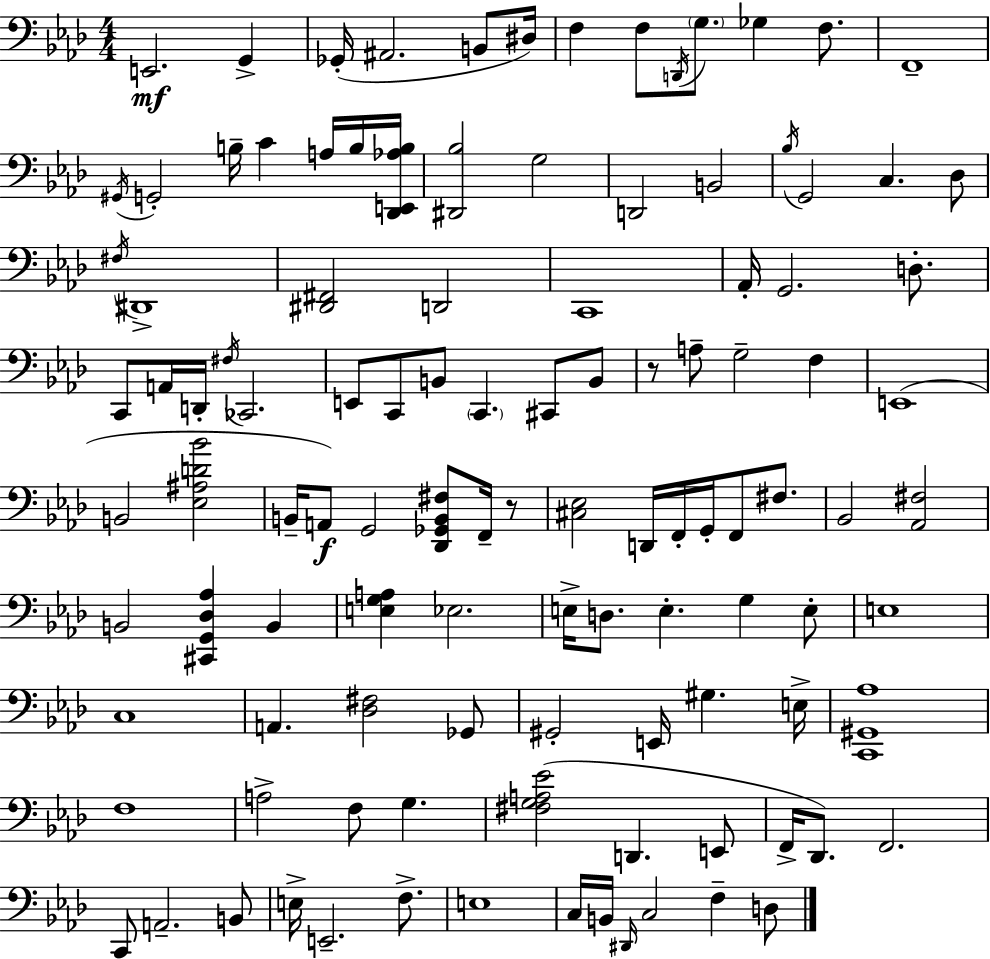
{
  \clef bass
  \numericTimeSignature
  \time 4/4
  \key aes \major
  e,2.\mf g,4-> | ges,16-.( ais,2. b,8 dis16) | f4 f8 \acciaccatura { d,16 } \parenthesize g8. ges4 f8. | f,1-- | \break \acciaccatura { gis,16 } g,2-. b16-- c'4 a16 b16 <des, e, aes b>16 | <dis, bes>2 g2 | d,2 b,2 | \acciaccatura { bes16 } g,2 c4. des8 | \break \acciaccatura { fis16 } dis,1-> | <dis, fis,>2 d,2 | c,1 | aes,16-. g,2. d8.-. | \break c,8 a,16 d,16-. \acciaccatura { fis16 } ces,2. | e,8 c,8 b,8 \parenthesize c,4. cis,8 b,8 | r8 a8-- g2-- f4 | e,1( | \break b,2 <ees ais d' bes'>2 | b,16-- a,8\f) g,2 <des, ges, b, fis>8 f,16-- r8 | <cis ees>2 d,16 f,16-. g,16-. f,8 fis8. | bes,2 <aes, fis>2 | \break b,2 <cis, g, des aes>4 b,4 | <e g a>4 ees2. | e16-> d8. e4.-. g4 e8-. | e1 | \break c1 | a,4. <des fis>2 ges,8 | gis,2-. e,16 gis4. e16-> | <c, gis, aes>1 | \break f1 | a2-> f8 g4. | <fis g a ees'>2( d,4. e,8 | f,16-> des,8.) f,2. | \break c,8 a,2.-- b,8 | e16-> e,2.-- f8.-> | e1 | c16 b,16 \grace { dis,16 } c2 f4-- d8 | \break \bar "|."
}